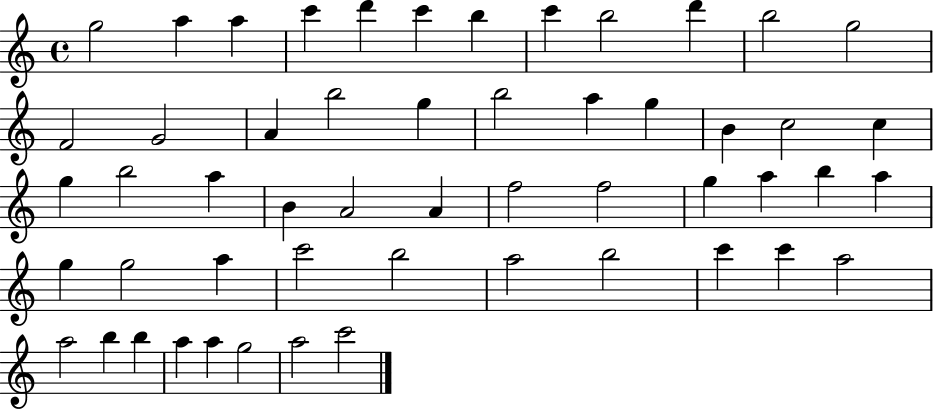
{
  \clef treble
  \time 4/4
  \defaultTimeSignature
  \key c \major
  g''2 a''4 a''4 | c'''4 d'''4 c'''4 b''4 | c'''4 b''2 d'''4 | b''2 g''2 | \break f'2 g'2 | a'4 b''2 g''4 | b''2 a''4 g''4 | b'4 c''2 c''4 | \break g''4 b''2 a''4 | b'4 a'2 a'4 | f''2 f''2 | g''4 a''4 b''4 a''4 | \break g''4 g''2 a''4 | c'''2 b''2 | a''2 b''2 | c'''4 c'''4 a''2 | \break a''2 b''4 b''4 | a''4 a''4 g''2 | a''2 c'''2 | \bar "|."
}